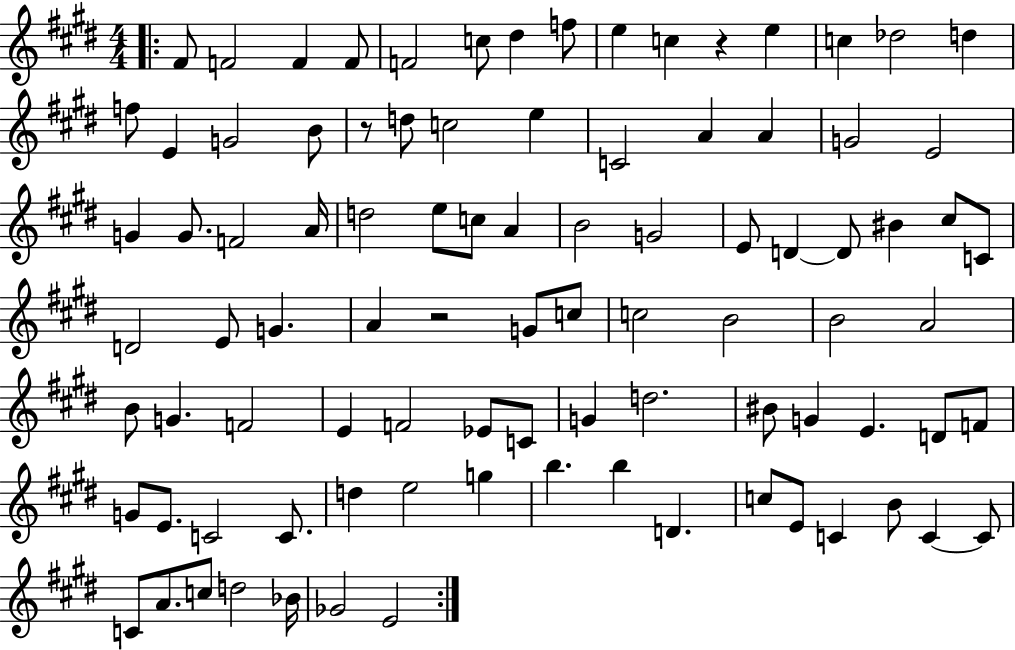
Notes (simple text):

F#4/e F4/h F4/q F4/e F4/h C5/e D#5/q F5/e E5/q C5/q R/q E5/q C5/q Db5/h D5/q F5/e E4/q G4/h B4/e R/e D5/e C5/h E5/q C4/h A4/q A4/q G4/h E4/h G4/q G4/e. F4/h A4/s D5/h E5/e C5/e A4/q B4/h G4/h E4/e D4/q D4/e B#4/q C#5/e C4/e D4/h E4/e G4/q. A4/q R/h G4/e C5/e C5/h B4/h B4/h A4/h B4/e G4/q. F4/h E4/q F4/h Eb4/e C4/e G4/q D5/h. B#4/e G4/q E4/q. D4/e F4/e G4/e E4/e. C4/h C4/e. D5/q E5/h G5/q B5/q. B5/q D4/q. C5/e E4/e C4/q B4/e C4/q C4/e C4/e A4/e. C5/e D5/h Bb4/s Gb4/h E4/h